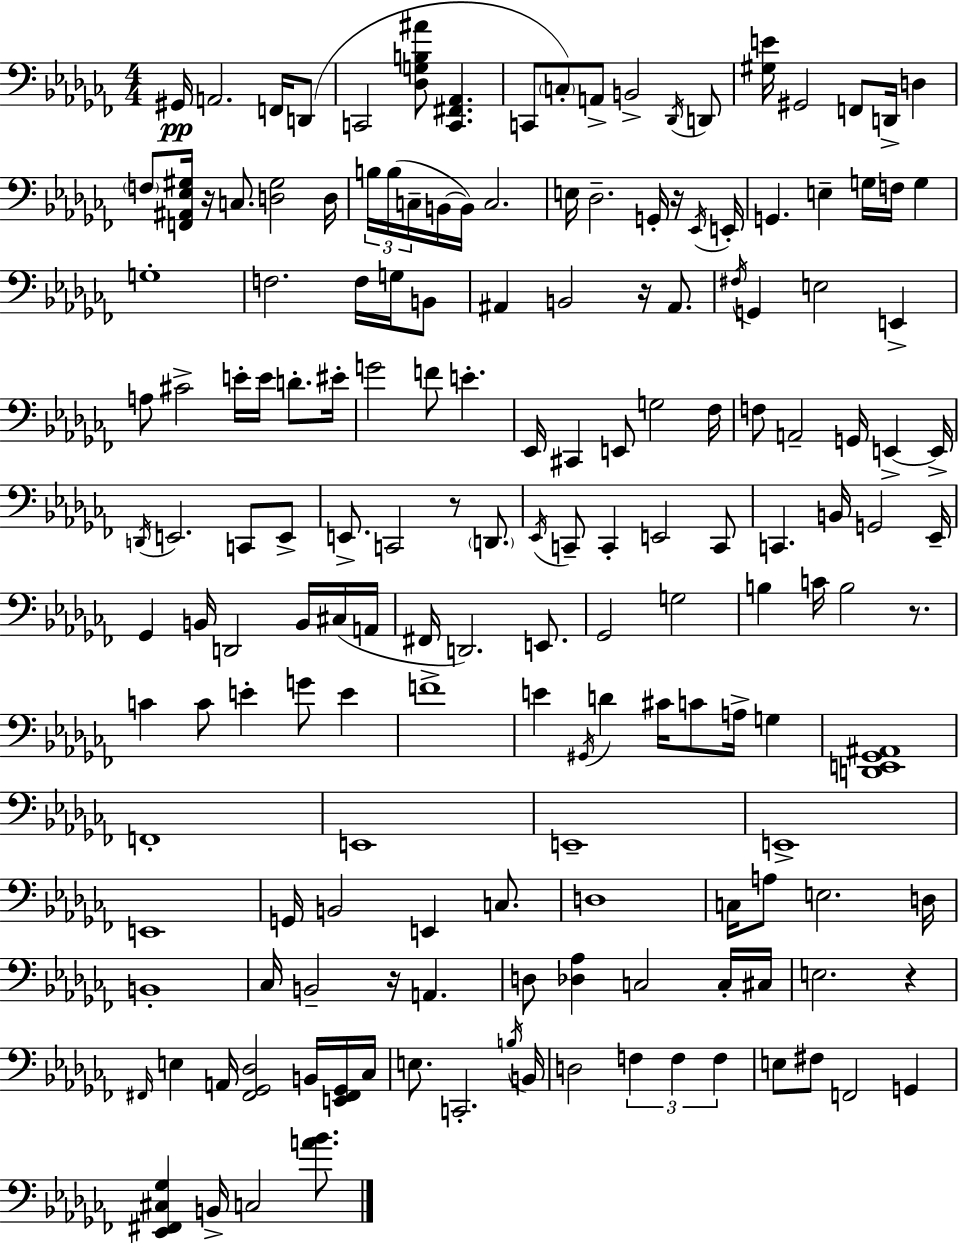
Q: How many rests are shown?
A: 7